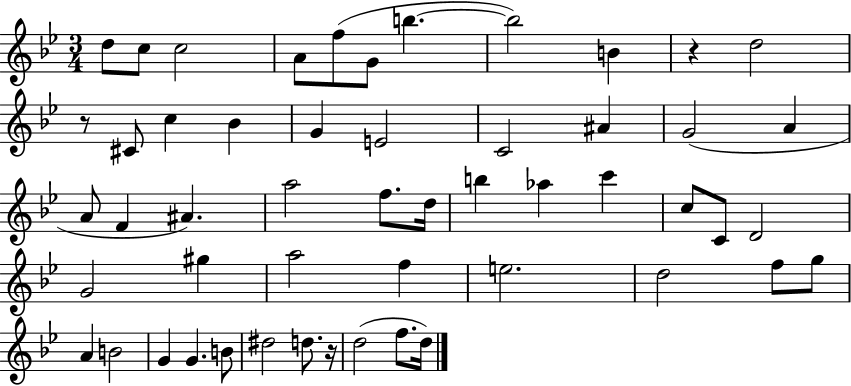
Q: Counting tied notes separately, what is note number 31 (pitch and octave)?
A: D4